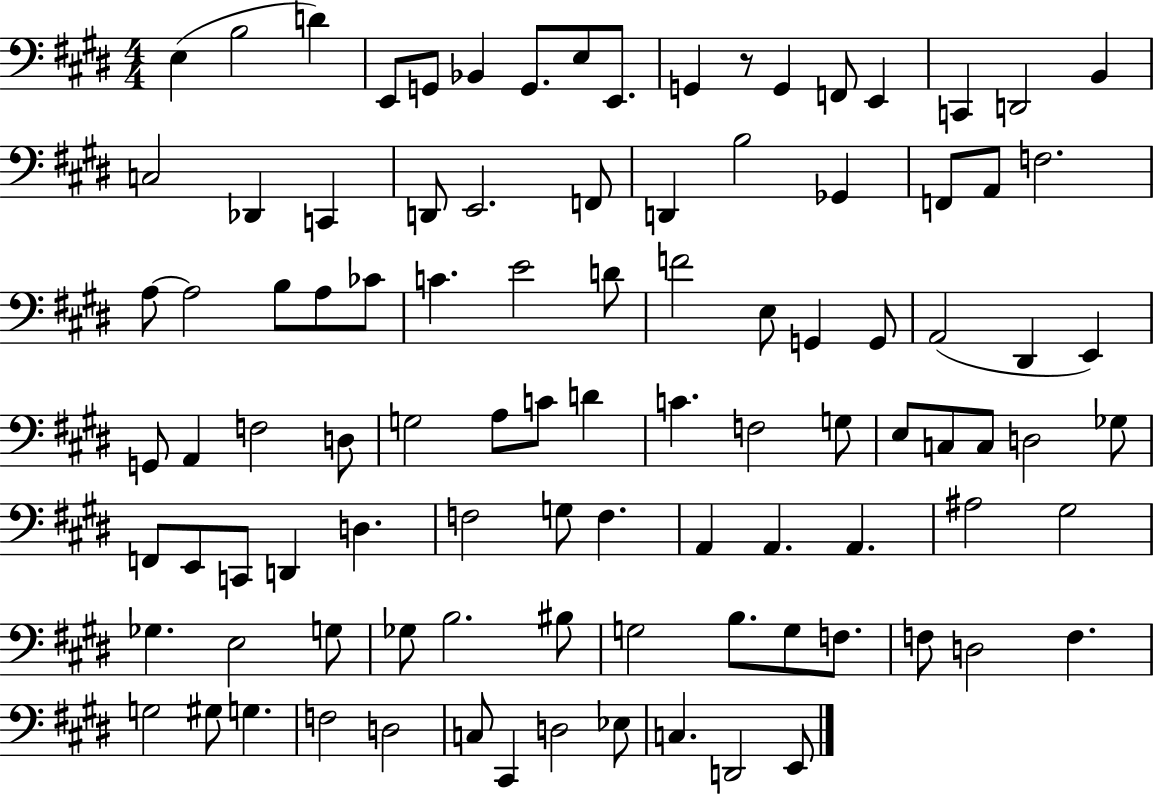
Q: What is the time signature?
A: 4/4